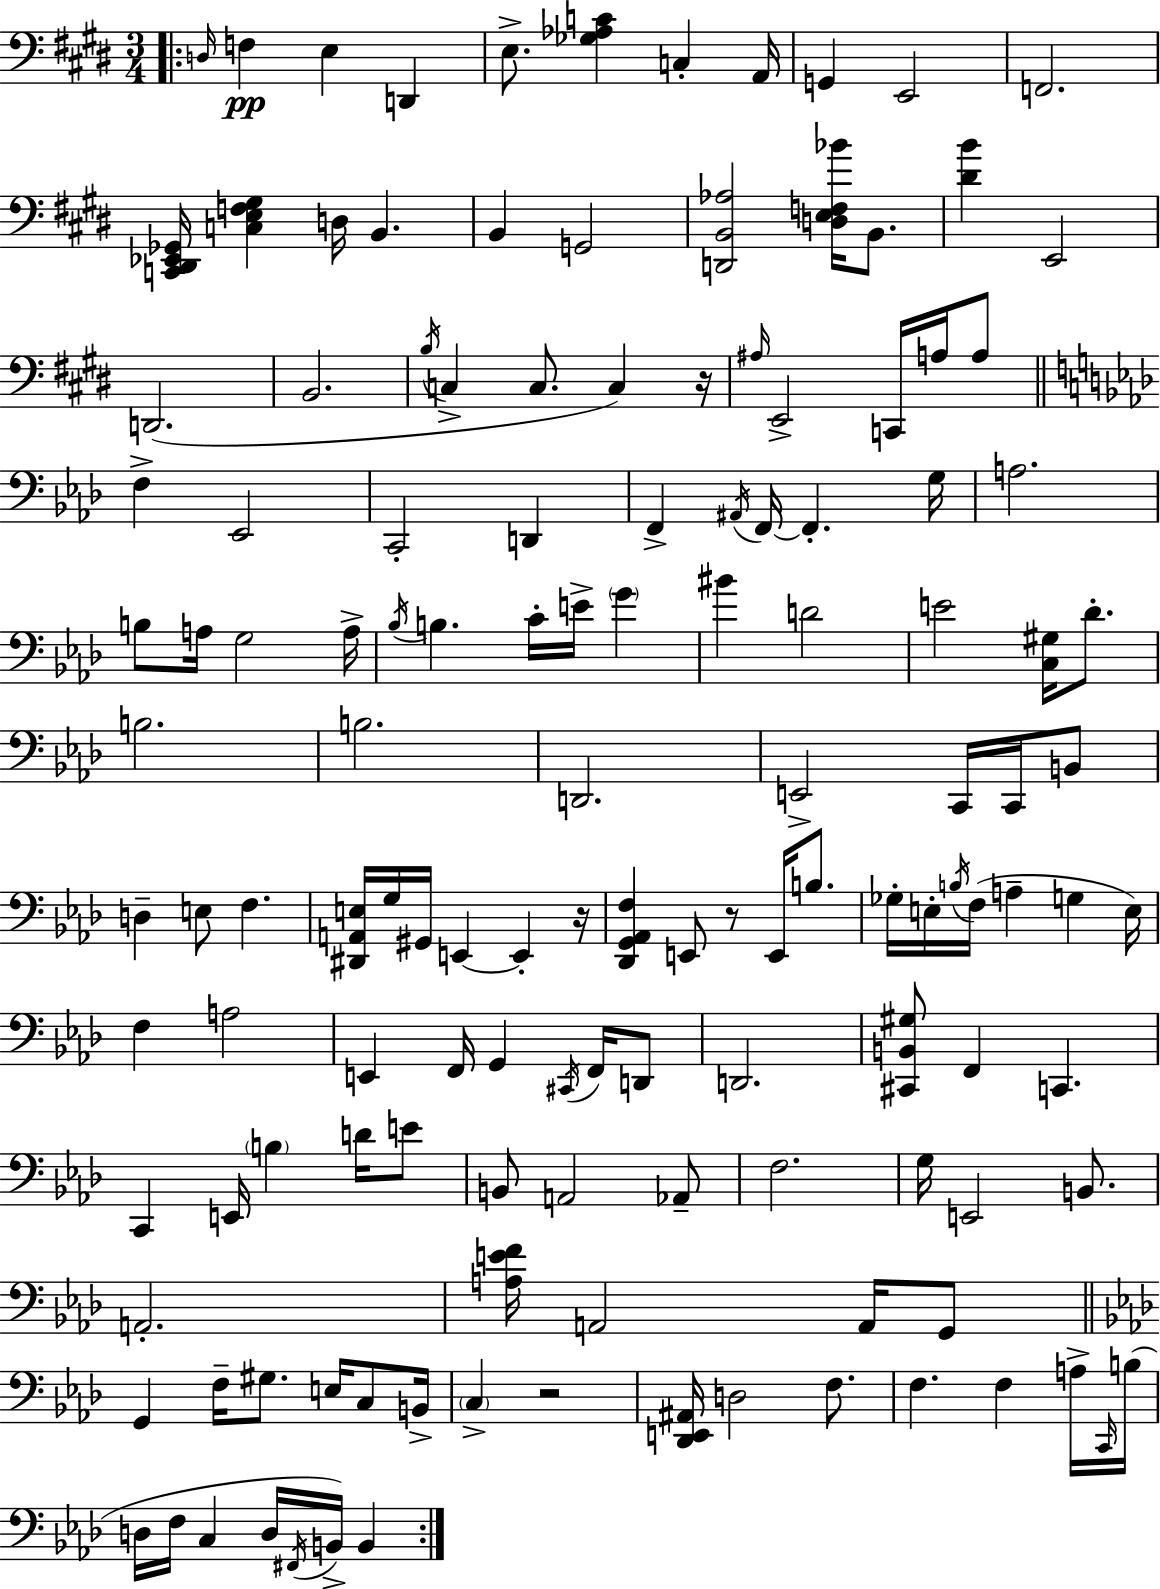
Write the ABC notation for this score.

X:1
T:
M:3/4
L:1/8
K:E clef=bass
|: {=D,/2} !pp!=F,2 E,2 =D,,2 | !accent!E,3/2 [_G,_A,=C]2 .=C,2 =A,,/2 | =G,,2 E,,4 | =F,,6 |
[=C,,D,,_E,,_G,,]/2 [=C,=E,=F,^G,]2 =D,/2 B,,3 | B,,2 =G,,4 | [=D,,B,,_A,]4 [=D,E,=F,_B]/2 =B,,3/2 | [DB]2 E,,4 |
(=D,,6 | B,,6 | {/B,/2} !accent!=C,2 =C,3/2 =C,2) z/2 | {^A,/2} !accent!E,,4 =C,,/2 =A,/2 =A, ||
K:Ab clef=bass
!accent!F,2 E,,4 | .C,,4 =D,,2 | !accent!F,,2 {/^A,,/2} F,,/2- .F,,3 G,/2 | =A,6 |
=B, =A,/2 G,4 !accent!=A,/2 | {/B,/2} =B,3 .C/2 !accent!=E/2 G2 | ^B2 =D4 | =E4 [C,^G,]/2 .D3/2 |
=B,6 | =B,6 | =D,,6 | !accent!=E,,4 C,,/2 C,,/2 =B,, |
!tenuto!=D,2 =E, F,3 | [^D,,=A,,=E,]/2 G,/2 ^G,,/2 =E,,2- .=E,,2 z/2 | [D,,G,,A,,F,]2 =E,, z =E,,/2 =B,3/2 | ._G,/2 .=E,/2 {/=B,/2} (F,/2 !tenuto!=A,2 =G,2 =E,/2) |
F,2 =A,4 | =E,,2 F,,/2 G,,2 {/^C,,/2} F,,/2 =D,, | =D,,6 | [^C,,=B,,^G,] F,,2 =C,,3 |
C,,2 =E,,/2 =B,2 =D/2 =E | =B,, =A,,4 !tenuto!_A,, | F,6 | G,/2 =E,,4 =B,,3/2 |
.=A,,6 | [=A,=EF]/2 =A,,4 =A,,/2 G,, ||
K:Ab clef=bass
G,,2 !tenuto!F,/2 ^G,3/2 =E,/2 C, !accent!=B,,/2 | !accent!C,2 z4 | [D,,=E,,^A,,]/2 =D,4 F,3/2 | F,3 F,2 !accent!=A,/2 {C,,/2} (=B,/2 |
=D,/2 F,/2 C,2 =D,/2 {/^F,,/2} !accent!=B,,/2) =B,,2 :|